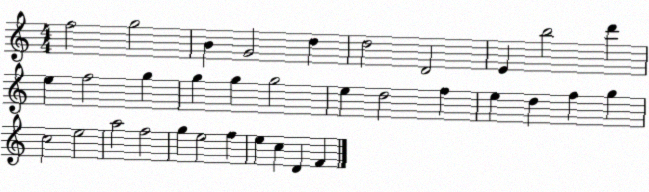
X:1
T:
M:4/4
L:1/8
K:C
f4 g4 | B2 G4 d2 | d4 D4 | E2 b4 d'2 |
e2 f4 g2 | g2 g2 g4 | e2 d4 f2 | e2 d2 f2 g2 |
c4 e4 | a4 f4 | g2 e4 f2 | e2 c2 D2 F2 |]